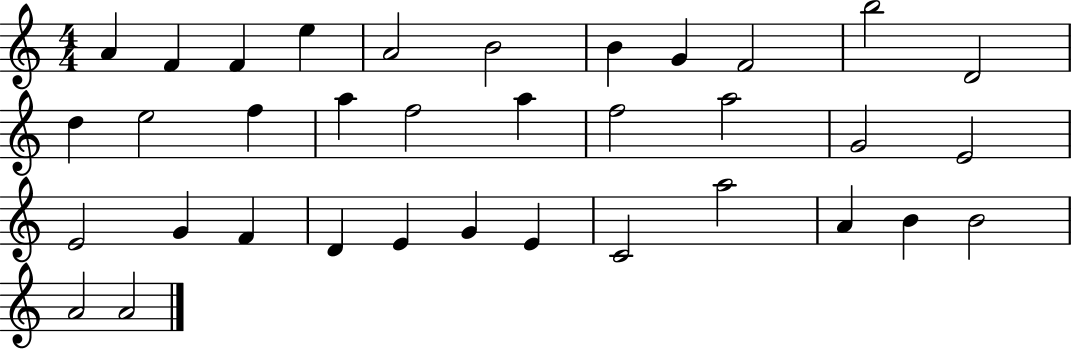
A4/q F4/q F4/q E5/q A4/h B4/h B4/q G4/q F4/h B5/h D4/h D5/q E5/h F5/q A5/q F5/h A5/q F5/h A5/h G4/h E4/h E4/h G4/q F4/q D4/q E4/q G4/q E4/q C4/h A5/h A4/q B4/q B4/h A4/h A4/h